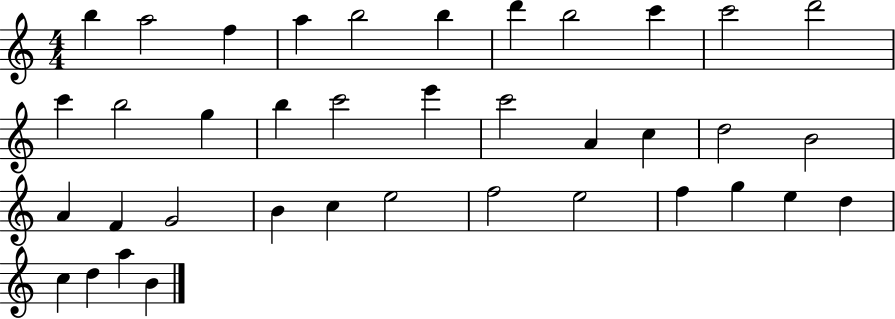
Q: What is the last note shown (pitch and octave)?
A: B4